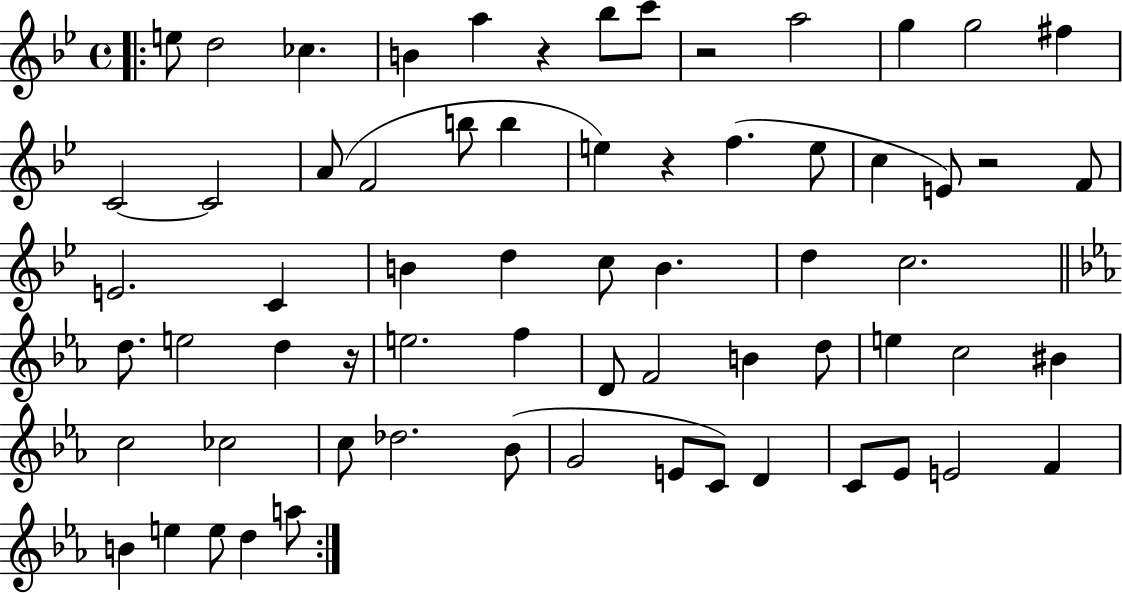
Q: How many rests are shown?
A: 5